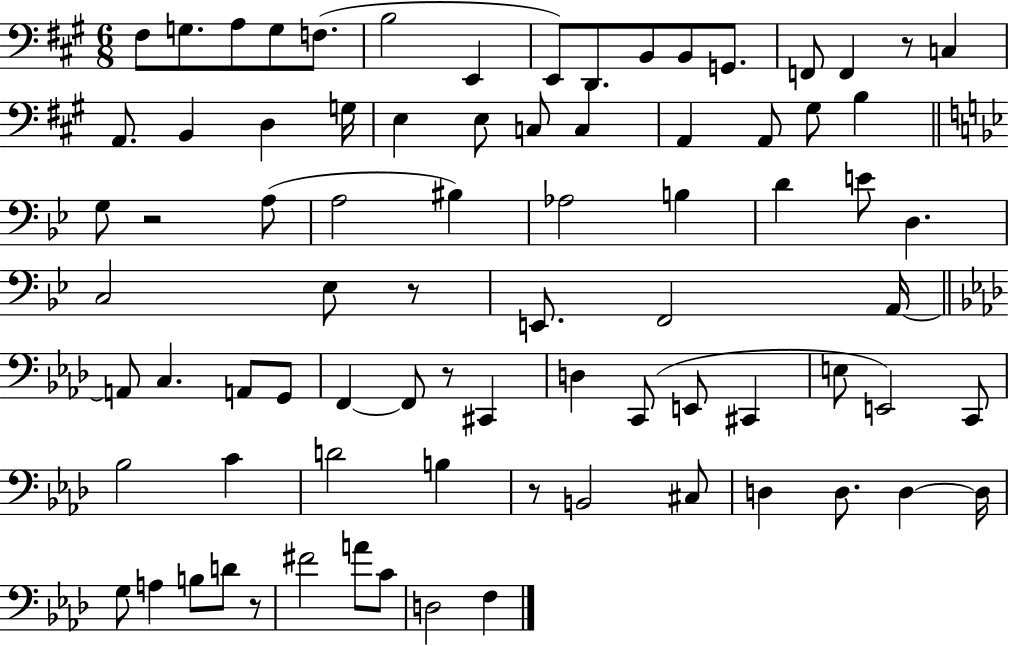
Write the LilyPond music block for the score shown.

{
  \clef bass
  \numericTimeSignature
  \time 6/8
  \key a \major
  fis8 g8. a8 g8 f8.( | b2 e,4 | e,8) d,8. b,8 b,8 g,8. | f,8 f,4 r8 c4 | \break a,8. b,4 d4 g16 | e4 e8 c8 c4 | a,4 a,8 gis8 b4 | \bar "||" \break \key g \minor g8 r2 a8( | a2 bis4) | aes2 b4 | d'4 e'8 d4. | \break c2 ees8 r8 | e,8. f,2 a,16~ | \bar "||" \break \key aes \major a,8 c4. a,8 g,8 | f,4~ f,8 r8 cis,4 | d4 c,8( e,8 cis,4 | e8 e,2) c,8 | \break bes2 c'4 | d'2 b4 | r8 b,2 cis8 | d4 d8. d4~ d16 | \break g8 a4 b8 d'8 r8 | fis'2 a'8 c'8 | d2 f4 | \bar "|."
}